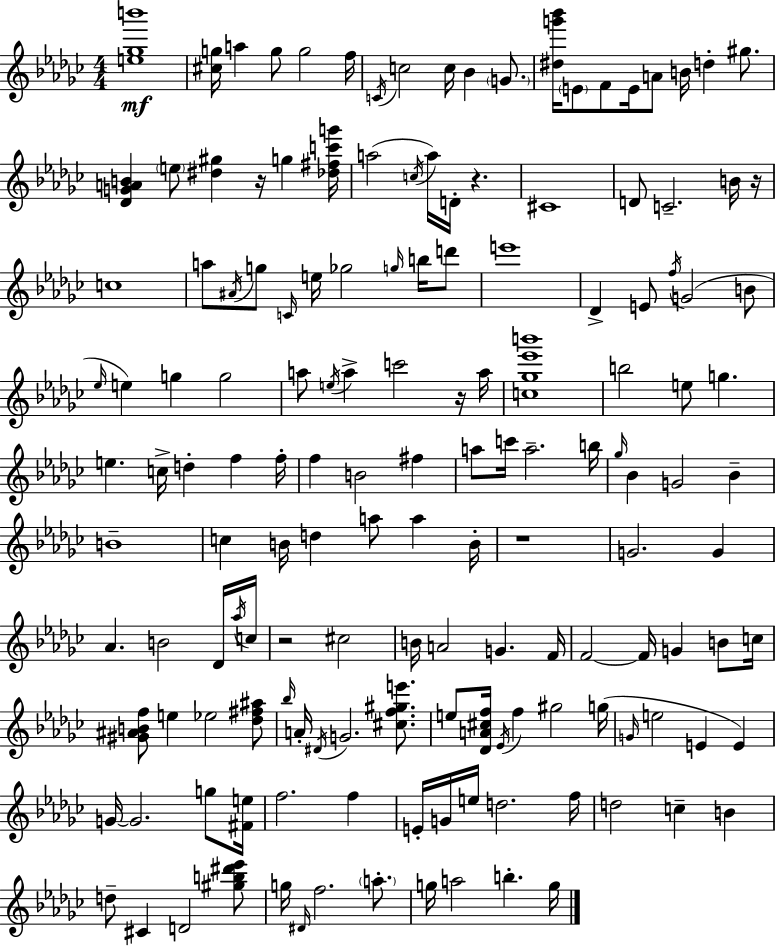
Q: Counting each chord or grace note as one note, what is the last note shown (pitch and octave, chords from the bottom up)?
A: G5